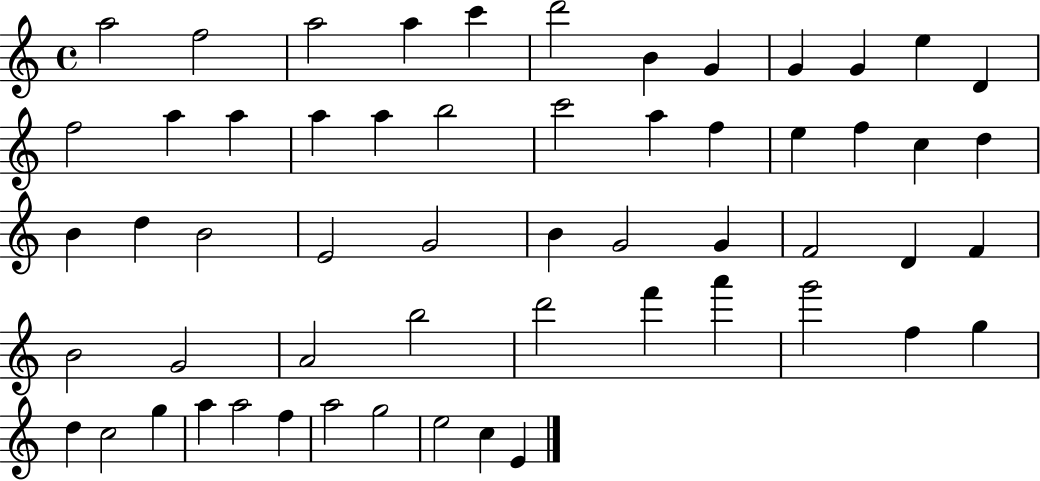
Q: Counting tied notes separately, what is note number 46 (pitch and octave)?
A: G5